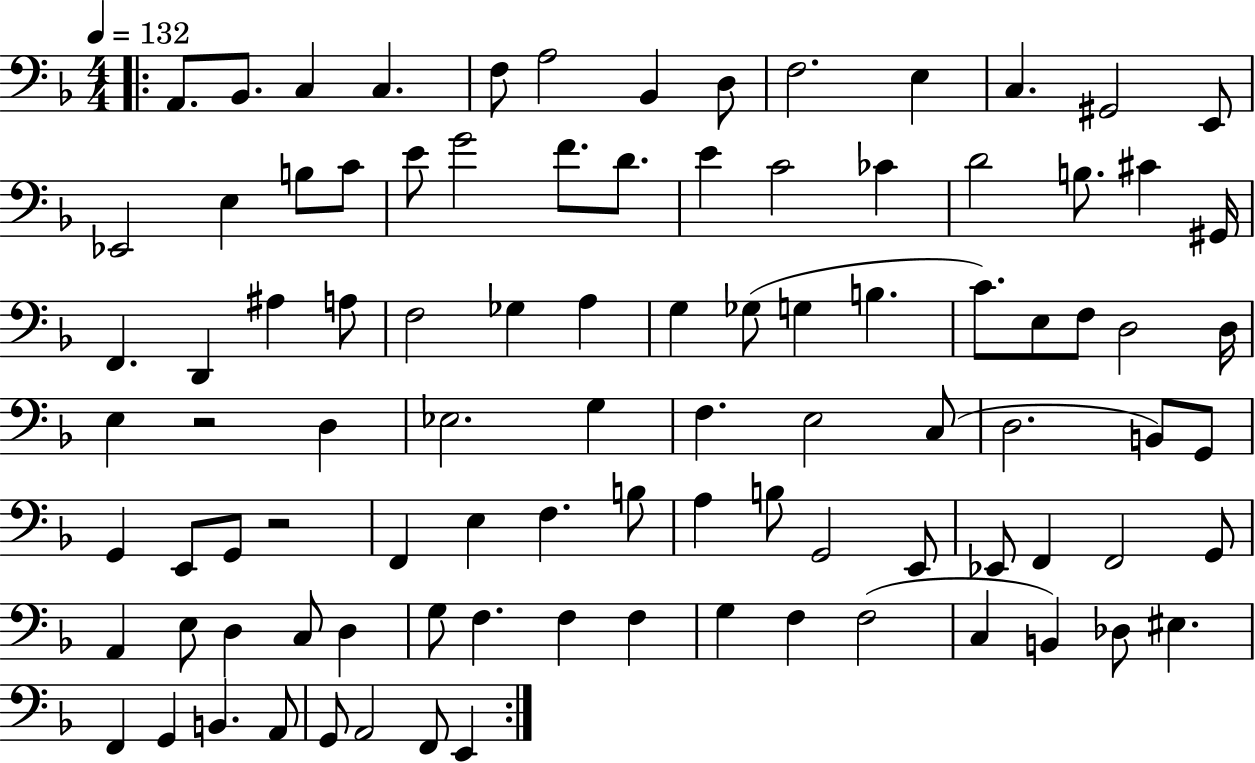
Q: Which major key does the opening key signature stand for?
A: F major